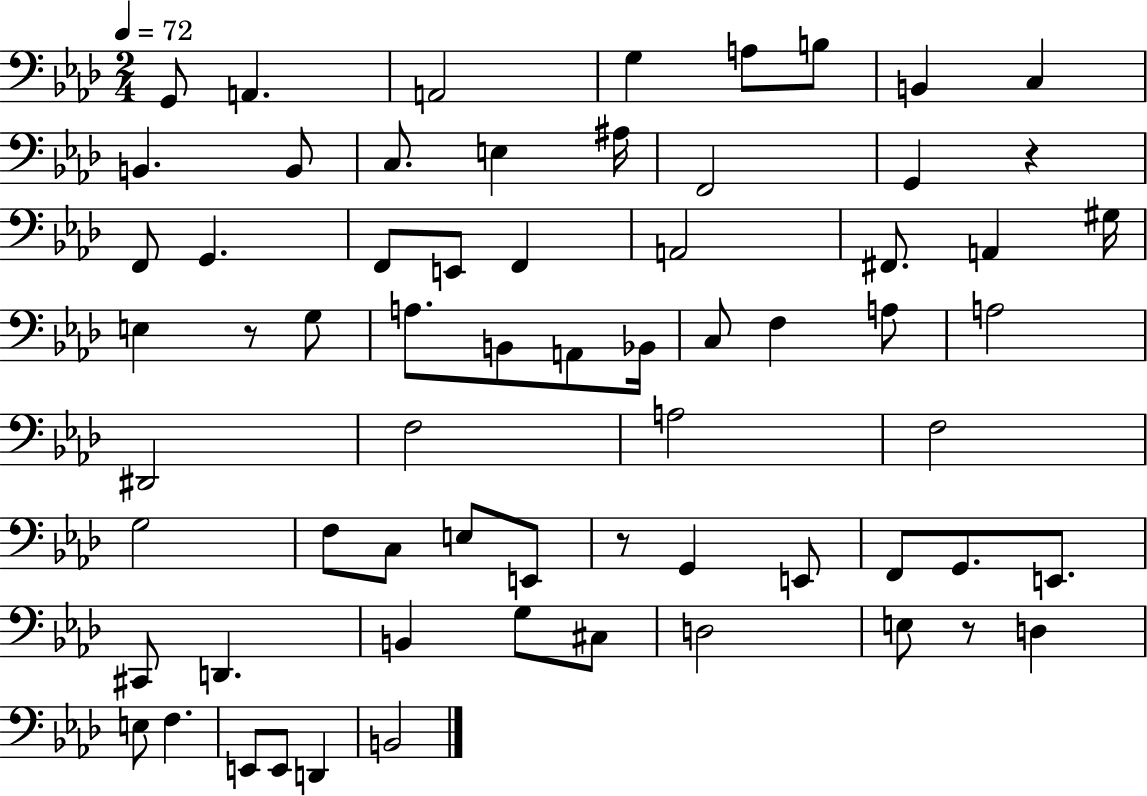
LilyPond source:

{
  \clef bass
  \numericTimeSignature
  \time 2/4
  \key aes \major
  \tempo 4 = 72
  g,8 a,4. | a,2 | g4 a8 b8 | b,4 c4 | \break b,4. b,8 | c8. e4 ais16 | f,2 | g,4 r4 | \break f,8 g,4. | f,8 e,8 f,4 | a,2 | fis,8. a,4 gis16 | \break e4 r8 g8 | a8. b,8 a,8 bes,16 | c8 f4 a8 | a2 | \break dis,2 | f2 | a2 | f2 | \break g2 | f8 c8 e8 e,8 | r8 g,4 e,8 | f,8 g,8. e,8. | \break cis,8 d,4. | b,4 g8 cis8 | d2 | e8 r8 d4 | \break e8 f4. | e,8 e,8 d,4 | b,2 | \bar "|."
}